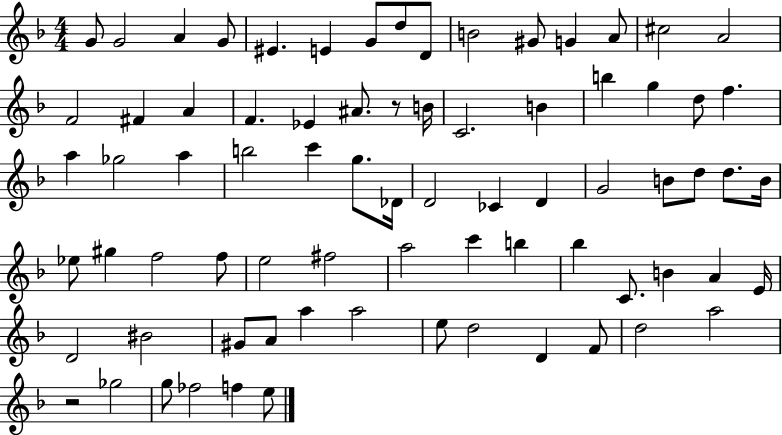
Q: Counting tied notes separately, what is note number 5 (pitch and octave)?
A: E#4